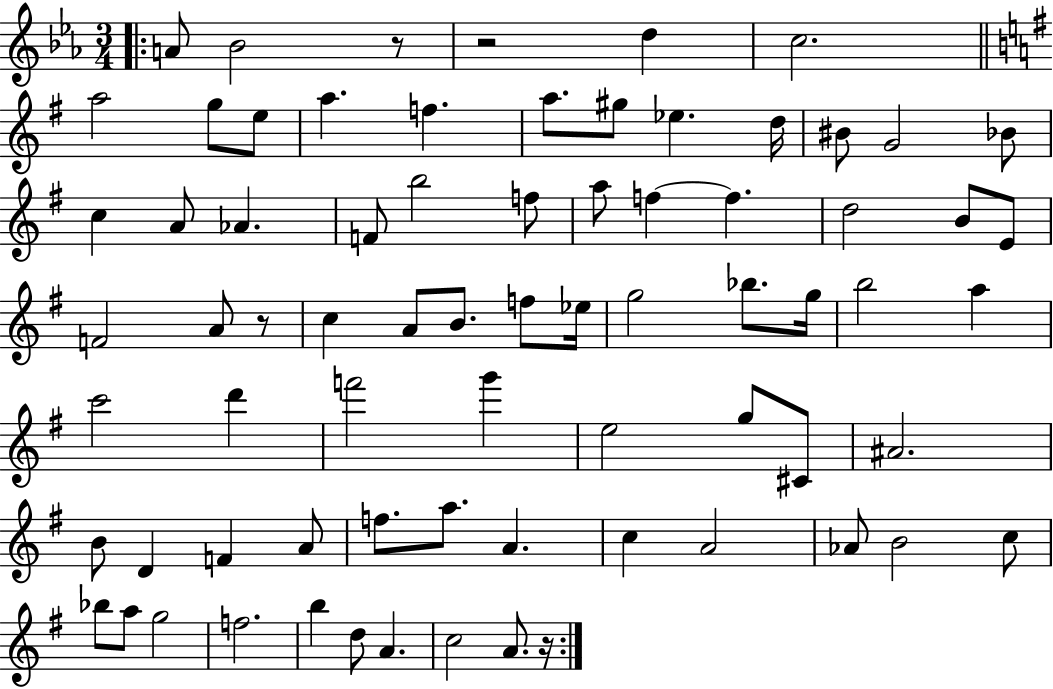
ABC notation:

X:1
T:
M:3/4
L:1/8
K:Eb
|: =A B4 z | z4 d2 | c6 ||
K:G
a4 g e | a3 =f3 | a3/2 ^g _e3 d/2 | ^B G4 _B |
c2 A _A3 | =F b4 =f | a =f2- =f3 | d4 B E |
=F4 A z | c2 A B3/2 =f _e/2 | g4 _b3/2 g/2 | b4 a2 |
c'4 d'2 | =f'4 g'2 | e4 g ^C | ^A6 |
B D2 =F2 A | =f3/2 a3/2 A3 | c2 A4 | _A B4 c |
_b a g4 | =f6 | b2 d A3 | c4 A3/2 z/2 :|